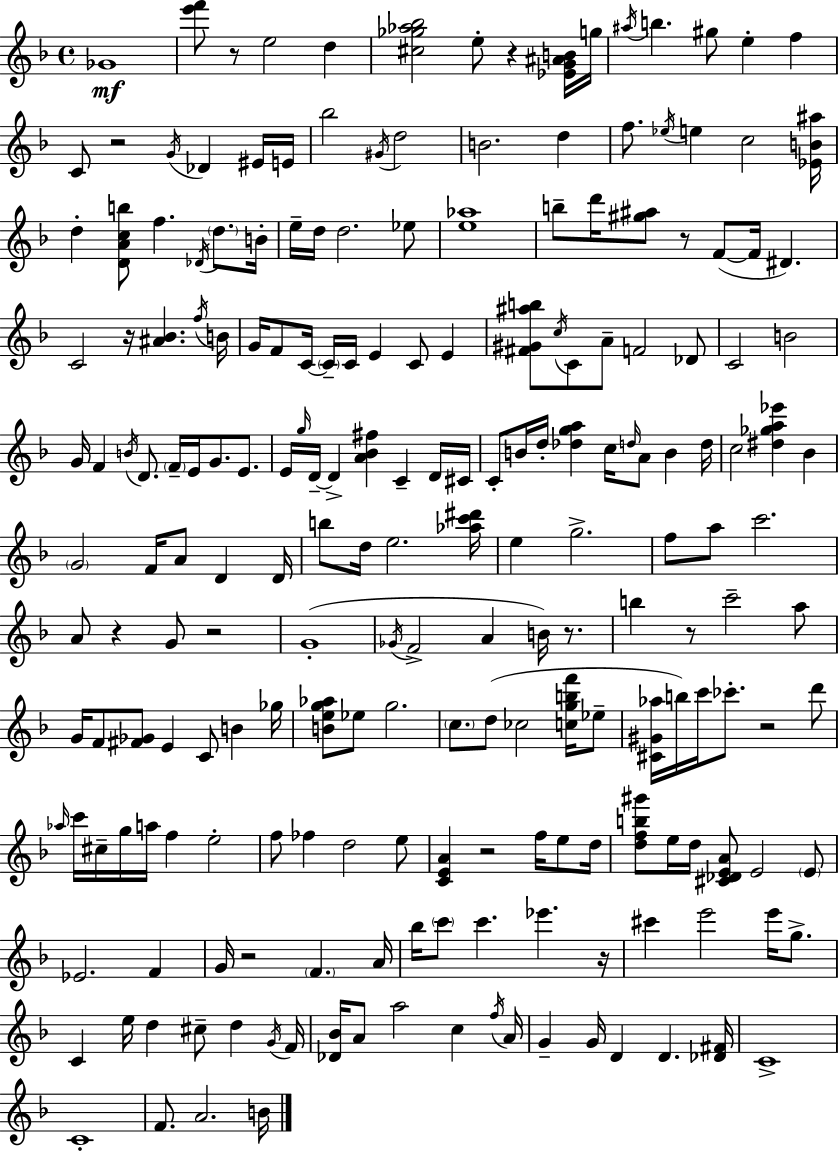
X:1
T:
M:C
L:1/8
K:Dm
!mf!_G8 | [e'f'] z e4 d2 | [^c_g_ab]4 .e z2 [_E=G^A=B]/2 =g/2 | {/^a/2} =b3 ^g .e2 f2 |
C z4 {/G/2} _D2 ^E/2 =E/2 | b4 {/^G/2} d4 | =B6 d2 | f3/2 {/_e/2} =e2 c4 [_E=B^a]/2 |
.d2 [DAc=b] f3 {/_D/2} =d3/2 .=B/2 | !tenuto!e/2 d/2 d6 _e | [e_a]8 | !tenuto!=b d'/2 [^g^a] z (F- F/2 ^D3) |
C4 z/2 [^AB]3 {/f/2} =B/2 | G/2 F C/2- !tenuto!C/2 C/2 E2 C E2 | [^F^G^a=b] {/c/2} C !tenuto!=A =F4 _D | C4 =B4 |
G/2 F2 {/=B/2} D3/2 !tenuto!F/2 E/2 G3/2 E3/2 | E/2 {g/2} !tenuto!D/2- !accent!D2 [AB^f]2 !tenuto!C2 D/2 ^C/2 | .C =B/2 .d/2 [_dga]2 c/2 {=d/2} A =B2 =d/2 | c4 [^d_ga_e']2 B2 |
G4 F/2 A D2 D/2 | =b d/2 e6 [_ac'^d']/2 | e2 !accent!g6 | f a c'6 |
A z2 G z4 | (.G8 | {/_G/2} !accent!F4 A2 =B/2) z3/2 | =b2 z !tenuto!c'4 a |
G/2 F [^F_G] E2 C =B2 _g/2 | [=Beg_a] _e g6 | c3/2 (d _c4 [=cg=bf']/2 !tenuto!_e | [^C^G_a]/2 =b/2) =c'/2 ._c'3/2 z4 d' |
{_a/2} c'/2 !tenuto!^c/2 g/2 =a/2 f2 .e4 | f _f2 d4 e | [CEA]2 z4 f/2 e d/2 | [df=b^g'] e/2 d/2 [^C_DEA] E4 E |
_E6 F2 | G/2 z4 F3 A/2 | b/2 c' c'3 _e'3 z/2 | ^c'2 e'4 e'/2 !accent!g3/2 |
C2 e/2 d2 !tenuto!^c d2 {/G/2} F/2 | [_DB]/2 A a4 c2 {/f/2} A/2 | !tenuto!G2 G/2 D2 D3 [_D^F]/2 | !accent!C8 |
.C8 | F3/2 A6 =B/2 |]